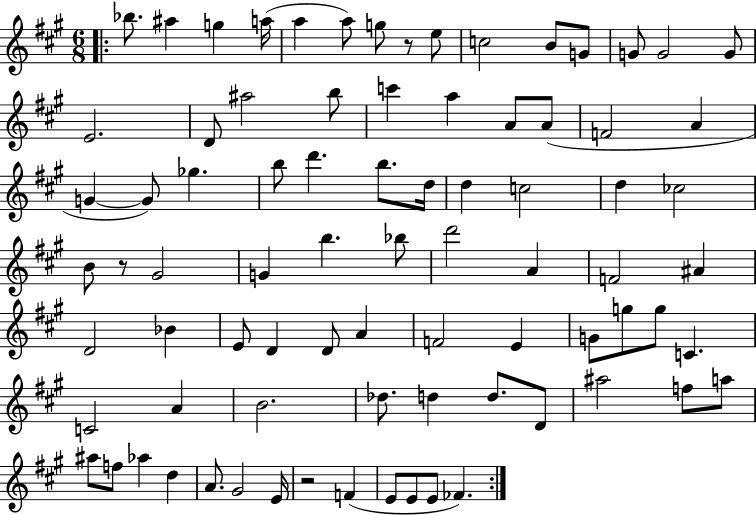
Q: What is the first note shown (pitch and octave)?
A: Bb5